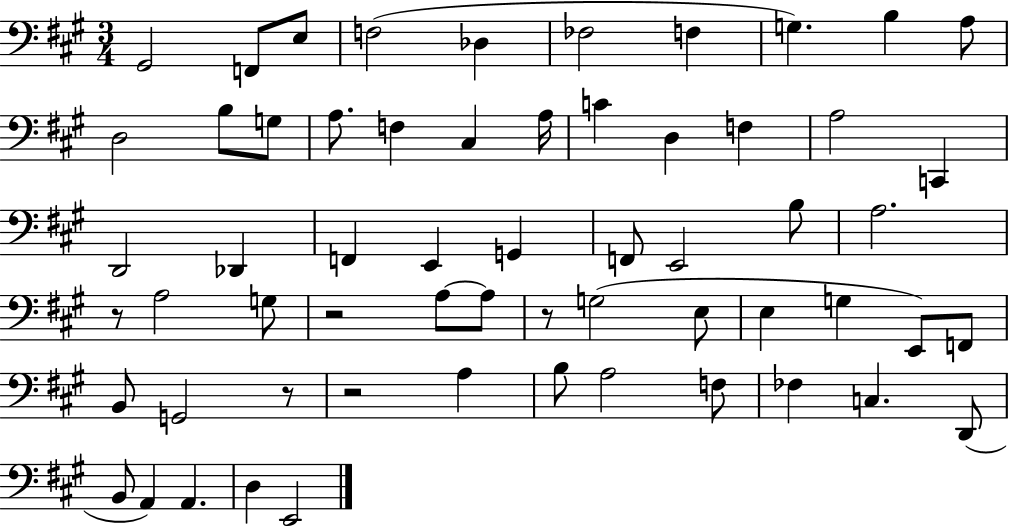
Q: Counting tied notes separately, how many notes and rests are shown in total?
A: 60